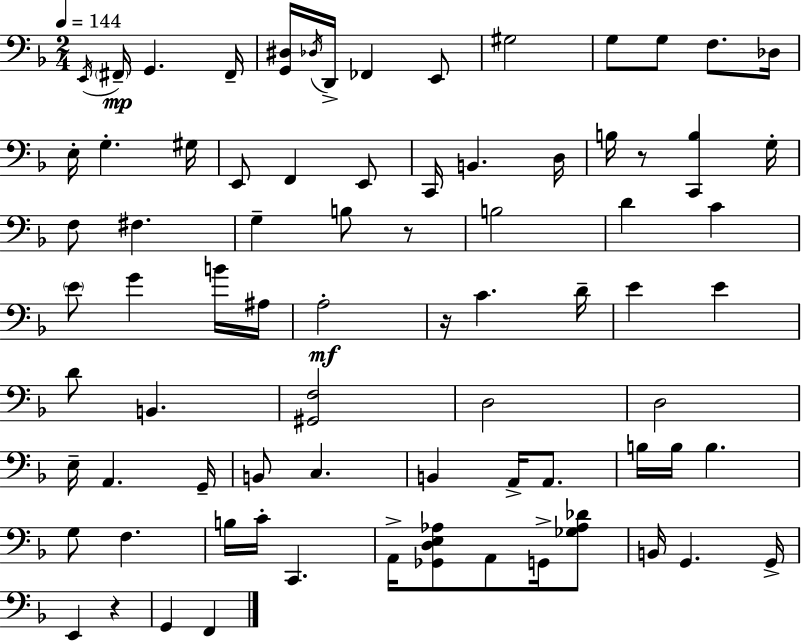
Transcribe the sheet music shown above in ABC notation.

X:1
T:
M:2/4
L:1/8
Q:1/4=144
K:Dm clef=bass
{/E,,/2} !mp!!tenuto!^F,,/2 G,,3 !tenuto!^F,,/2 | [G,,^D,]/2 {/_D,/2} !accent!=D,,/2 _F,,2 E,, | ^G,4 | G, G, F,3/2 _D,/2 |
.E,/2 .G,3 ^G,/2 | E,, F,,2 E,, | C,,/2 =B,,3 D,/2 | =B,/2 z [C,,=B,]2 .G,/2 |
F, ^F,3 | !tenuto!G,2 =B, z | =B,4 | D2 C2 |
E G2 =B/2 ^A,/2 | !mf!.A,4 | z/2 C3 !tenuto!D/2 | E2 E2 |
D =B,,3 | [^G,,F,]4 | D,4 | D,4 |
!tenuto!E,/2 A,,3 !tenuto!G,,/2 | =B,, C,3 | =B,,2 !accent!A,,/2 A,,3/2 | =B,/2 =B,/2 =B,3 |
G, F,3 | =B,/2 .C/2 C,,3 | !accent!A,,/2 [_G,,D,E,_A,] =A,, !accent!=G,,/2 [_G,_A,_D] | =B,,/2 G,,3 !accent!G,,/2 |
E,,2 z2 | G,,2 F,,2 |]